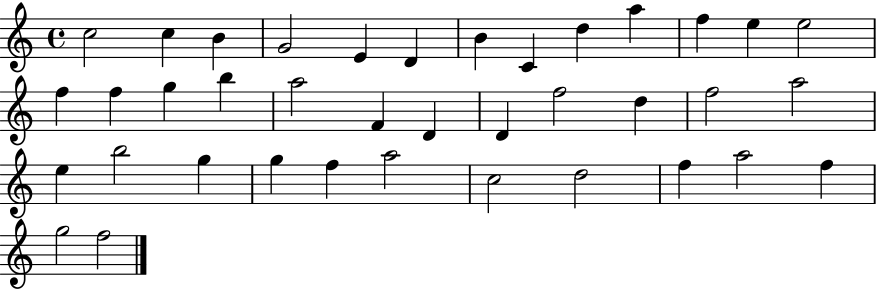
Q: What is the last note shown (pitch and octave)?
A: F5